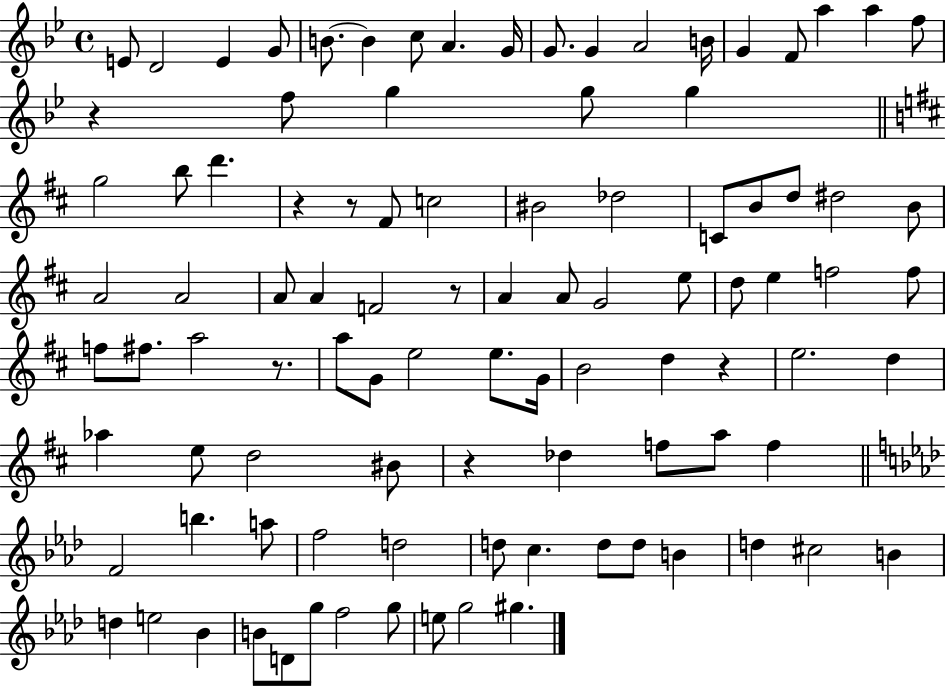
E4/e D4/h E4/q G4/e B4/e. B4/q C5/e A4/q. G4/s G4/e. G4/q A4/h B4/s G4/q F4/e A5/q A5/q F5/e R/q F5/e G5/q G5/e G5/q G5/h B5/e D6/q. R/q R/e F#4/e C5/h B#4/h Db5/h C4/e B4/e D5/e D#5/h B4/e A4/h A4/h A4/e A4/q F4/h R/e A4/q A4/e G4/h E5/e D5/e E5/q F5/h F5/e F5/e F#5/e. A5/h R/e. A5/e G4/e E5/h E5/e. G4/s B4/h D5/q R/q E5/h. D5/q Ab5/q E5/e D5/h B#4/e R/q Db5/q F5/e A5/e F5/q F4/h B5/q. A5/e F5/h D5/h D5/e C5/q. D5/e D5/e B4/q D5/q C#5/h B4/q D5/q E5/h Bb4/q B4/e D4/e G5/e F5/h G5/e E5/e G5/h G#5/q.